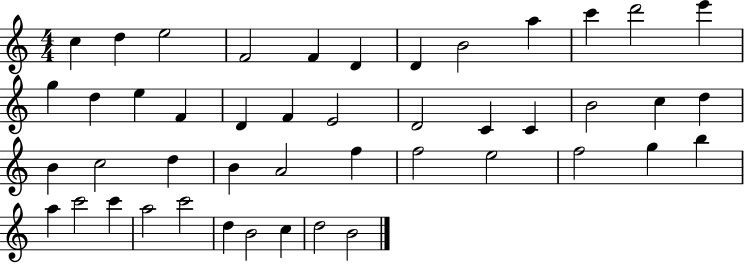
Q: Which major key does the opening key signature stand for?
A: C major